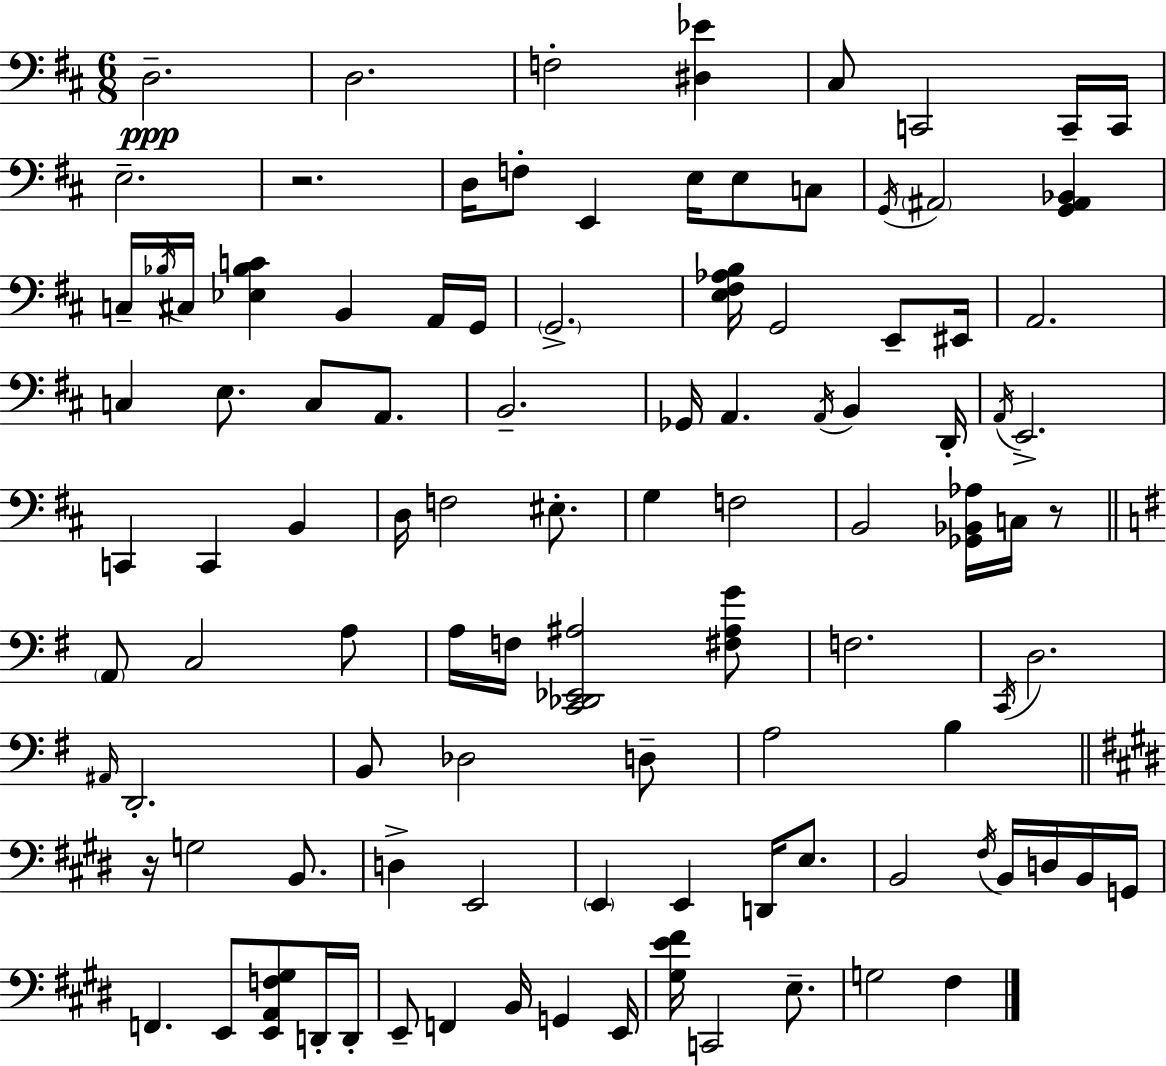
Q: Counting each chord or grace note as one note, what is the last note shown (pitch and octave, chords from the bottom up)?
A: F#3